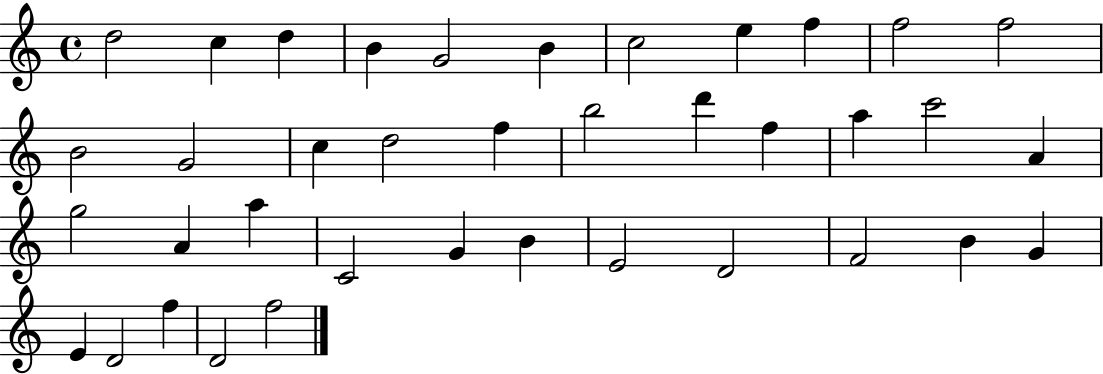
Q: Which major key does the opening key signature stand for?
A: C major